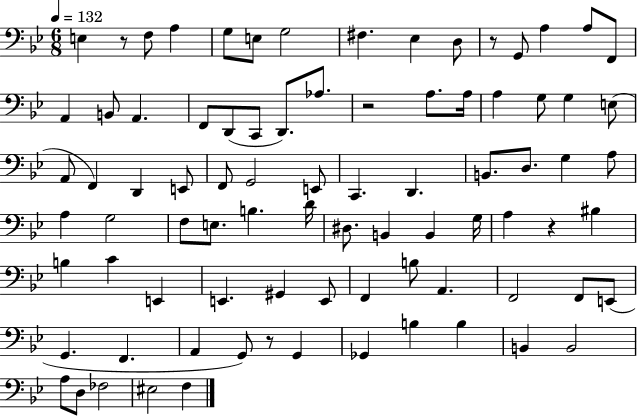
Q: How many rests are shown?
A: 5